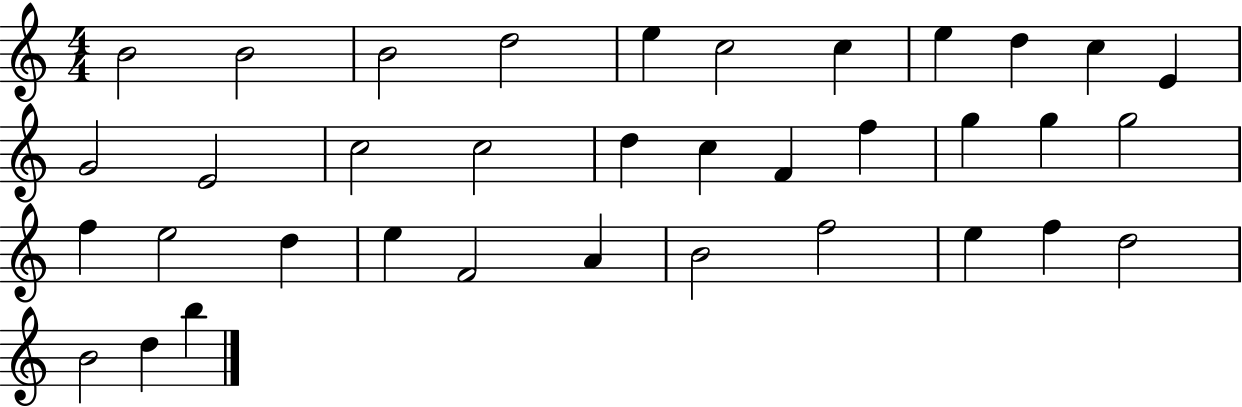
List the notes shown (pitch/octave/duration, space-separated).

B4/h B4/h B4/h D5/h E5/q C5/h C5/q E5/q D5/q C5/q E4/q G4/h E4/h C5/h C5/h D5/q C5/q F4/q F5/q G5/q G5/q G5/h F5/q E5/h D5/q E5/q F4/h A4/q B4/h F5/h E5/q F5/q D5/h B4/h D5/q B5/q